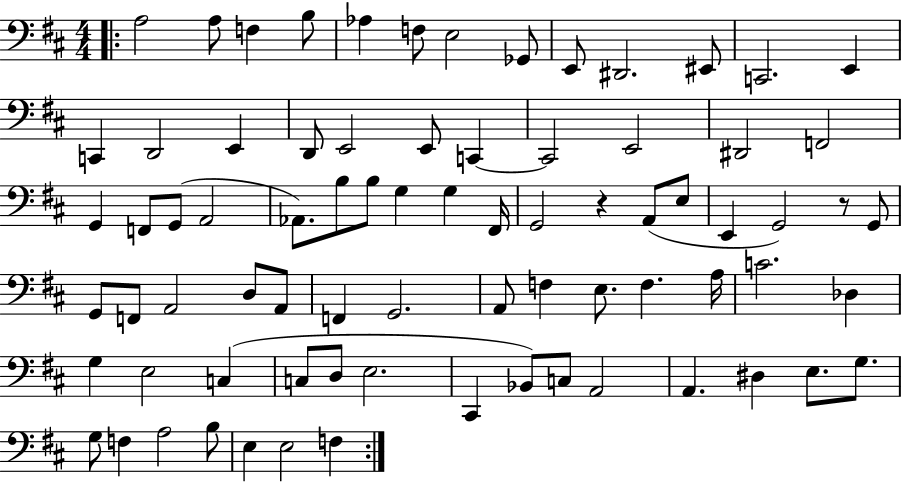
X:1
T:
M:4/4
L:1/8
K:D clef=bass
|: A,4 A, =F,2 B, | _A,2 =F, E,4 _G,, | E,, ^D,,6 ^E,, | =C,,6 E,,2 |
=C,,2 D,,4 E,,2 | D,, E,,4 E,, =C,,2- | =C,,4 E,,4 | ^D,,4 =F,,4 |
G,,2 =F,, (G,, A,,4 | _A,,3/2) B, B, G,2 G,2 F,,/2 | G,,4 z2 (A,, E, | E,,2 G,,4) z G,, |
G,, =F,, A,,4 D, A,, | =F,,2 G,,6 | A,, =F,2 E,3/2 =F,3 A,/2 | =C6 _D,2 |
G,2 E,4 (=C,2 | =C, D, E,6 | C,,2 _B,,) =C, A,,4 | A,,3 ^D,2 E,3/2 G,3/2 |
G, =F,2 A,4 B, | E,2 E,4 =F,2 :|